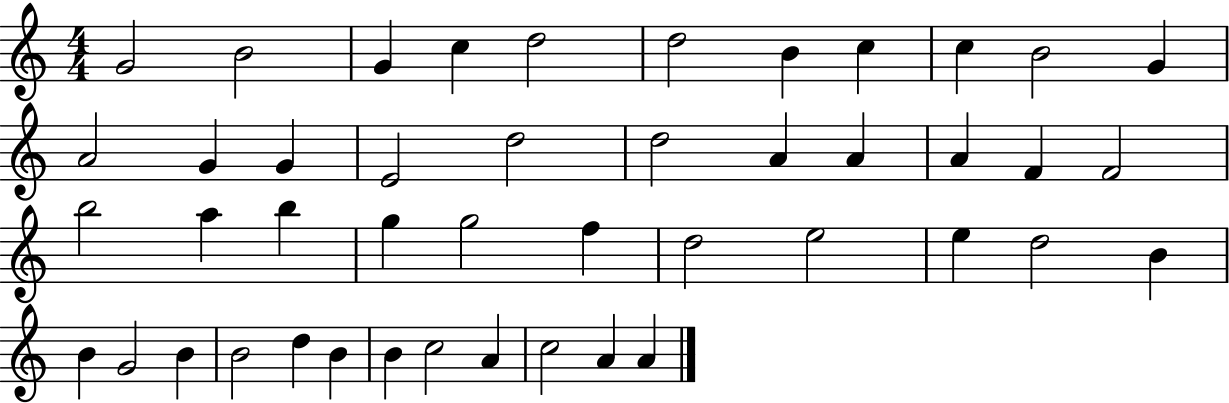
{
  \clef treble
  \numericTimeSignature
  \time 4/4
  \key c \major
  g'2 b'2 | g'4 c''4 d''2 | d''2 b'4 c''4 | c''4 b'2 g'4 | \break a'2 g'4 g'4 | e'2 d''2 | d''2 a'4 a'4 | a'4 f'4 f'2 | \break b''2 a''4 b''4 | g''4 g''2 f''4 | d''2 e''2 | e''4 d''2 b'4 | \break b'4 g'2 b'4 | b'2 d''4 b'4 | b'4 c''2 a'4 | c''2 a'4 a'4 | \break \bar "|."
}